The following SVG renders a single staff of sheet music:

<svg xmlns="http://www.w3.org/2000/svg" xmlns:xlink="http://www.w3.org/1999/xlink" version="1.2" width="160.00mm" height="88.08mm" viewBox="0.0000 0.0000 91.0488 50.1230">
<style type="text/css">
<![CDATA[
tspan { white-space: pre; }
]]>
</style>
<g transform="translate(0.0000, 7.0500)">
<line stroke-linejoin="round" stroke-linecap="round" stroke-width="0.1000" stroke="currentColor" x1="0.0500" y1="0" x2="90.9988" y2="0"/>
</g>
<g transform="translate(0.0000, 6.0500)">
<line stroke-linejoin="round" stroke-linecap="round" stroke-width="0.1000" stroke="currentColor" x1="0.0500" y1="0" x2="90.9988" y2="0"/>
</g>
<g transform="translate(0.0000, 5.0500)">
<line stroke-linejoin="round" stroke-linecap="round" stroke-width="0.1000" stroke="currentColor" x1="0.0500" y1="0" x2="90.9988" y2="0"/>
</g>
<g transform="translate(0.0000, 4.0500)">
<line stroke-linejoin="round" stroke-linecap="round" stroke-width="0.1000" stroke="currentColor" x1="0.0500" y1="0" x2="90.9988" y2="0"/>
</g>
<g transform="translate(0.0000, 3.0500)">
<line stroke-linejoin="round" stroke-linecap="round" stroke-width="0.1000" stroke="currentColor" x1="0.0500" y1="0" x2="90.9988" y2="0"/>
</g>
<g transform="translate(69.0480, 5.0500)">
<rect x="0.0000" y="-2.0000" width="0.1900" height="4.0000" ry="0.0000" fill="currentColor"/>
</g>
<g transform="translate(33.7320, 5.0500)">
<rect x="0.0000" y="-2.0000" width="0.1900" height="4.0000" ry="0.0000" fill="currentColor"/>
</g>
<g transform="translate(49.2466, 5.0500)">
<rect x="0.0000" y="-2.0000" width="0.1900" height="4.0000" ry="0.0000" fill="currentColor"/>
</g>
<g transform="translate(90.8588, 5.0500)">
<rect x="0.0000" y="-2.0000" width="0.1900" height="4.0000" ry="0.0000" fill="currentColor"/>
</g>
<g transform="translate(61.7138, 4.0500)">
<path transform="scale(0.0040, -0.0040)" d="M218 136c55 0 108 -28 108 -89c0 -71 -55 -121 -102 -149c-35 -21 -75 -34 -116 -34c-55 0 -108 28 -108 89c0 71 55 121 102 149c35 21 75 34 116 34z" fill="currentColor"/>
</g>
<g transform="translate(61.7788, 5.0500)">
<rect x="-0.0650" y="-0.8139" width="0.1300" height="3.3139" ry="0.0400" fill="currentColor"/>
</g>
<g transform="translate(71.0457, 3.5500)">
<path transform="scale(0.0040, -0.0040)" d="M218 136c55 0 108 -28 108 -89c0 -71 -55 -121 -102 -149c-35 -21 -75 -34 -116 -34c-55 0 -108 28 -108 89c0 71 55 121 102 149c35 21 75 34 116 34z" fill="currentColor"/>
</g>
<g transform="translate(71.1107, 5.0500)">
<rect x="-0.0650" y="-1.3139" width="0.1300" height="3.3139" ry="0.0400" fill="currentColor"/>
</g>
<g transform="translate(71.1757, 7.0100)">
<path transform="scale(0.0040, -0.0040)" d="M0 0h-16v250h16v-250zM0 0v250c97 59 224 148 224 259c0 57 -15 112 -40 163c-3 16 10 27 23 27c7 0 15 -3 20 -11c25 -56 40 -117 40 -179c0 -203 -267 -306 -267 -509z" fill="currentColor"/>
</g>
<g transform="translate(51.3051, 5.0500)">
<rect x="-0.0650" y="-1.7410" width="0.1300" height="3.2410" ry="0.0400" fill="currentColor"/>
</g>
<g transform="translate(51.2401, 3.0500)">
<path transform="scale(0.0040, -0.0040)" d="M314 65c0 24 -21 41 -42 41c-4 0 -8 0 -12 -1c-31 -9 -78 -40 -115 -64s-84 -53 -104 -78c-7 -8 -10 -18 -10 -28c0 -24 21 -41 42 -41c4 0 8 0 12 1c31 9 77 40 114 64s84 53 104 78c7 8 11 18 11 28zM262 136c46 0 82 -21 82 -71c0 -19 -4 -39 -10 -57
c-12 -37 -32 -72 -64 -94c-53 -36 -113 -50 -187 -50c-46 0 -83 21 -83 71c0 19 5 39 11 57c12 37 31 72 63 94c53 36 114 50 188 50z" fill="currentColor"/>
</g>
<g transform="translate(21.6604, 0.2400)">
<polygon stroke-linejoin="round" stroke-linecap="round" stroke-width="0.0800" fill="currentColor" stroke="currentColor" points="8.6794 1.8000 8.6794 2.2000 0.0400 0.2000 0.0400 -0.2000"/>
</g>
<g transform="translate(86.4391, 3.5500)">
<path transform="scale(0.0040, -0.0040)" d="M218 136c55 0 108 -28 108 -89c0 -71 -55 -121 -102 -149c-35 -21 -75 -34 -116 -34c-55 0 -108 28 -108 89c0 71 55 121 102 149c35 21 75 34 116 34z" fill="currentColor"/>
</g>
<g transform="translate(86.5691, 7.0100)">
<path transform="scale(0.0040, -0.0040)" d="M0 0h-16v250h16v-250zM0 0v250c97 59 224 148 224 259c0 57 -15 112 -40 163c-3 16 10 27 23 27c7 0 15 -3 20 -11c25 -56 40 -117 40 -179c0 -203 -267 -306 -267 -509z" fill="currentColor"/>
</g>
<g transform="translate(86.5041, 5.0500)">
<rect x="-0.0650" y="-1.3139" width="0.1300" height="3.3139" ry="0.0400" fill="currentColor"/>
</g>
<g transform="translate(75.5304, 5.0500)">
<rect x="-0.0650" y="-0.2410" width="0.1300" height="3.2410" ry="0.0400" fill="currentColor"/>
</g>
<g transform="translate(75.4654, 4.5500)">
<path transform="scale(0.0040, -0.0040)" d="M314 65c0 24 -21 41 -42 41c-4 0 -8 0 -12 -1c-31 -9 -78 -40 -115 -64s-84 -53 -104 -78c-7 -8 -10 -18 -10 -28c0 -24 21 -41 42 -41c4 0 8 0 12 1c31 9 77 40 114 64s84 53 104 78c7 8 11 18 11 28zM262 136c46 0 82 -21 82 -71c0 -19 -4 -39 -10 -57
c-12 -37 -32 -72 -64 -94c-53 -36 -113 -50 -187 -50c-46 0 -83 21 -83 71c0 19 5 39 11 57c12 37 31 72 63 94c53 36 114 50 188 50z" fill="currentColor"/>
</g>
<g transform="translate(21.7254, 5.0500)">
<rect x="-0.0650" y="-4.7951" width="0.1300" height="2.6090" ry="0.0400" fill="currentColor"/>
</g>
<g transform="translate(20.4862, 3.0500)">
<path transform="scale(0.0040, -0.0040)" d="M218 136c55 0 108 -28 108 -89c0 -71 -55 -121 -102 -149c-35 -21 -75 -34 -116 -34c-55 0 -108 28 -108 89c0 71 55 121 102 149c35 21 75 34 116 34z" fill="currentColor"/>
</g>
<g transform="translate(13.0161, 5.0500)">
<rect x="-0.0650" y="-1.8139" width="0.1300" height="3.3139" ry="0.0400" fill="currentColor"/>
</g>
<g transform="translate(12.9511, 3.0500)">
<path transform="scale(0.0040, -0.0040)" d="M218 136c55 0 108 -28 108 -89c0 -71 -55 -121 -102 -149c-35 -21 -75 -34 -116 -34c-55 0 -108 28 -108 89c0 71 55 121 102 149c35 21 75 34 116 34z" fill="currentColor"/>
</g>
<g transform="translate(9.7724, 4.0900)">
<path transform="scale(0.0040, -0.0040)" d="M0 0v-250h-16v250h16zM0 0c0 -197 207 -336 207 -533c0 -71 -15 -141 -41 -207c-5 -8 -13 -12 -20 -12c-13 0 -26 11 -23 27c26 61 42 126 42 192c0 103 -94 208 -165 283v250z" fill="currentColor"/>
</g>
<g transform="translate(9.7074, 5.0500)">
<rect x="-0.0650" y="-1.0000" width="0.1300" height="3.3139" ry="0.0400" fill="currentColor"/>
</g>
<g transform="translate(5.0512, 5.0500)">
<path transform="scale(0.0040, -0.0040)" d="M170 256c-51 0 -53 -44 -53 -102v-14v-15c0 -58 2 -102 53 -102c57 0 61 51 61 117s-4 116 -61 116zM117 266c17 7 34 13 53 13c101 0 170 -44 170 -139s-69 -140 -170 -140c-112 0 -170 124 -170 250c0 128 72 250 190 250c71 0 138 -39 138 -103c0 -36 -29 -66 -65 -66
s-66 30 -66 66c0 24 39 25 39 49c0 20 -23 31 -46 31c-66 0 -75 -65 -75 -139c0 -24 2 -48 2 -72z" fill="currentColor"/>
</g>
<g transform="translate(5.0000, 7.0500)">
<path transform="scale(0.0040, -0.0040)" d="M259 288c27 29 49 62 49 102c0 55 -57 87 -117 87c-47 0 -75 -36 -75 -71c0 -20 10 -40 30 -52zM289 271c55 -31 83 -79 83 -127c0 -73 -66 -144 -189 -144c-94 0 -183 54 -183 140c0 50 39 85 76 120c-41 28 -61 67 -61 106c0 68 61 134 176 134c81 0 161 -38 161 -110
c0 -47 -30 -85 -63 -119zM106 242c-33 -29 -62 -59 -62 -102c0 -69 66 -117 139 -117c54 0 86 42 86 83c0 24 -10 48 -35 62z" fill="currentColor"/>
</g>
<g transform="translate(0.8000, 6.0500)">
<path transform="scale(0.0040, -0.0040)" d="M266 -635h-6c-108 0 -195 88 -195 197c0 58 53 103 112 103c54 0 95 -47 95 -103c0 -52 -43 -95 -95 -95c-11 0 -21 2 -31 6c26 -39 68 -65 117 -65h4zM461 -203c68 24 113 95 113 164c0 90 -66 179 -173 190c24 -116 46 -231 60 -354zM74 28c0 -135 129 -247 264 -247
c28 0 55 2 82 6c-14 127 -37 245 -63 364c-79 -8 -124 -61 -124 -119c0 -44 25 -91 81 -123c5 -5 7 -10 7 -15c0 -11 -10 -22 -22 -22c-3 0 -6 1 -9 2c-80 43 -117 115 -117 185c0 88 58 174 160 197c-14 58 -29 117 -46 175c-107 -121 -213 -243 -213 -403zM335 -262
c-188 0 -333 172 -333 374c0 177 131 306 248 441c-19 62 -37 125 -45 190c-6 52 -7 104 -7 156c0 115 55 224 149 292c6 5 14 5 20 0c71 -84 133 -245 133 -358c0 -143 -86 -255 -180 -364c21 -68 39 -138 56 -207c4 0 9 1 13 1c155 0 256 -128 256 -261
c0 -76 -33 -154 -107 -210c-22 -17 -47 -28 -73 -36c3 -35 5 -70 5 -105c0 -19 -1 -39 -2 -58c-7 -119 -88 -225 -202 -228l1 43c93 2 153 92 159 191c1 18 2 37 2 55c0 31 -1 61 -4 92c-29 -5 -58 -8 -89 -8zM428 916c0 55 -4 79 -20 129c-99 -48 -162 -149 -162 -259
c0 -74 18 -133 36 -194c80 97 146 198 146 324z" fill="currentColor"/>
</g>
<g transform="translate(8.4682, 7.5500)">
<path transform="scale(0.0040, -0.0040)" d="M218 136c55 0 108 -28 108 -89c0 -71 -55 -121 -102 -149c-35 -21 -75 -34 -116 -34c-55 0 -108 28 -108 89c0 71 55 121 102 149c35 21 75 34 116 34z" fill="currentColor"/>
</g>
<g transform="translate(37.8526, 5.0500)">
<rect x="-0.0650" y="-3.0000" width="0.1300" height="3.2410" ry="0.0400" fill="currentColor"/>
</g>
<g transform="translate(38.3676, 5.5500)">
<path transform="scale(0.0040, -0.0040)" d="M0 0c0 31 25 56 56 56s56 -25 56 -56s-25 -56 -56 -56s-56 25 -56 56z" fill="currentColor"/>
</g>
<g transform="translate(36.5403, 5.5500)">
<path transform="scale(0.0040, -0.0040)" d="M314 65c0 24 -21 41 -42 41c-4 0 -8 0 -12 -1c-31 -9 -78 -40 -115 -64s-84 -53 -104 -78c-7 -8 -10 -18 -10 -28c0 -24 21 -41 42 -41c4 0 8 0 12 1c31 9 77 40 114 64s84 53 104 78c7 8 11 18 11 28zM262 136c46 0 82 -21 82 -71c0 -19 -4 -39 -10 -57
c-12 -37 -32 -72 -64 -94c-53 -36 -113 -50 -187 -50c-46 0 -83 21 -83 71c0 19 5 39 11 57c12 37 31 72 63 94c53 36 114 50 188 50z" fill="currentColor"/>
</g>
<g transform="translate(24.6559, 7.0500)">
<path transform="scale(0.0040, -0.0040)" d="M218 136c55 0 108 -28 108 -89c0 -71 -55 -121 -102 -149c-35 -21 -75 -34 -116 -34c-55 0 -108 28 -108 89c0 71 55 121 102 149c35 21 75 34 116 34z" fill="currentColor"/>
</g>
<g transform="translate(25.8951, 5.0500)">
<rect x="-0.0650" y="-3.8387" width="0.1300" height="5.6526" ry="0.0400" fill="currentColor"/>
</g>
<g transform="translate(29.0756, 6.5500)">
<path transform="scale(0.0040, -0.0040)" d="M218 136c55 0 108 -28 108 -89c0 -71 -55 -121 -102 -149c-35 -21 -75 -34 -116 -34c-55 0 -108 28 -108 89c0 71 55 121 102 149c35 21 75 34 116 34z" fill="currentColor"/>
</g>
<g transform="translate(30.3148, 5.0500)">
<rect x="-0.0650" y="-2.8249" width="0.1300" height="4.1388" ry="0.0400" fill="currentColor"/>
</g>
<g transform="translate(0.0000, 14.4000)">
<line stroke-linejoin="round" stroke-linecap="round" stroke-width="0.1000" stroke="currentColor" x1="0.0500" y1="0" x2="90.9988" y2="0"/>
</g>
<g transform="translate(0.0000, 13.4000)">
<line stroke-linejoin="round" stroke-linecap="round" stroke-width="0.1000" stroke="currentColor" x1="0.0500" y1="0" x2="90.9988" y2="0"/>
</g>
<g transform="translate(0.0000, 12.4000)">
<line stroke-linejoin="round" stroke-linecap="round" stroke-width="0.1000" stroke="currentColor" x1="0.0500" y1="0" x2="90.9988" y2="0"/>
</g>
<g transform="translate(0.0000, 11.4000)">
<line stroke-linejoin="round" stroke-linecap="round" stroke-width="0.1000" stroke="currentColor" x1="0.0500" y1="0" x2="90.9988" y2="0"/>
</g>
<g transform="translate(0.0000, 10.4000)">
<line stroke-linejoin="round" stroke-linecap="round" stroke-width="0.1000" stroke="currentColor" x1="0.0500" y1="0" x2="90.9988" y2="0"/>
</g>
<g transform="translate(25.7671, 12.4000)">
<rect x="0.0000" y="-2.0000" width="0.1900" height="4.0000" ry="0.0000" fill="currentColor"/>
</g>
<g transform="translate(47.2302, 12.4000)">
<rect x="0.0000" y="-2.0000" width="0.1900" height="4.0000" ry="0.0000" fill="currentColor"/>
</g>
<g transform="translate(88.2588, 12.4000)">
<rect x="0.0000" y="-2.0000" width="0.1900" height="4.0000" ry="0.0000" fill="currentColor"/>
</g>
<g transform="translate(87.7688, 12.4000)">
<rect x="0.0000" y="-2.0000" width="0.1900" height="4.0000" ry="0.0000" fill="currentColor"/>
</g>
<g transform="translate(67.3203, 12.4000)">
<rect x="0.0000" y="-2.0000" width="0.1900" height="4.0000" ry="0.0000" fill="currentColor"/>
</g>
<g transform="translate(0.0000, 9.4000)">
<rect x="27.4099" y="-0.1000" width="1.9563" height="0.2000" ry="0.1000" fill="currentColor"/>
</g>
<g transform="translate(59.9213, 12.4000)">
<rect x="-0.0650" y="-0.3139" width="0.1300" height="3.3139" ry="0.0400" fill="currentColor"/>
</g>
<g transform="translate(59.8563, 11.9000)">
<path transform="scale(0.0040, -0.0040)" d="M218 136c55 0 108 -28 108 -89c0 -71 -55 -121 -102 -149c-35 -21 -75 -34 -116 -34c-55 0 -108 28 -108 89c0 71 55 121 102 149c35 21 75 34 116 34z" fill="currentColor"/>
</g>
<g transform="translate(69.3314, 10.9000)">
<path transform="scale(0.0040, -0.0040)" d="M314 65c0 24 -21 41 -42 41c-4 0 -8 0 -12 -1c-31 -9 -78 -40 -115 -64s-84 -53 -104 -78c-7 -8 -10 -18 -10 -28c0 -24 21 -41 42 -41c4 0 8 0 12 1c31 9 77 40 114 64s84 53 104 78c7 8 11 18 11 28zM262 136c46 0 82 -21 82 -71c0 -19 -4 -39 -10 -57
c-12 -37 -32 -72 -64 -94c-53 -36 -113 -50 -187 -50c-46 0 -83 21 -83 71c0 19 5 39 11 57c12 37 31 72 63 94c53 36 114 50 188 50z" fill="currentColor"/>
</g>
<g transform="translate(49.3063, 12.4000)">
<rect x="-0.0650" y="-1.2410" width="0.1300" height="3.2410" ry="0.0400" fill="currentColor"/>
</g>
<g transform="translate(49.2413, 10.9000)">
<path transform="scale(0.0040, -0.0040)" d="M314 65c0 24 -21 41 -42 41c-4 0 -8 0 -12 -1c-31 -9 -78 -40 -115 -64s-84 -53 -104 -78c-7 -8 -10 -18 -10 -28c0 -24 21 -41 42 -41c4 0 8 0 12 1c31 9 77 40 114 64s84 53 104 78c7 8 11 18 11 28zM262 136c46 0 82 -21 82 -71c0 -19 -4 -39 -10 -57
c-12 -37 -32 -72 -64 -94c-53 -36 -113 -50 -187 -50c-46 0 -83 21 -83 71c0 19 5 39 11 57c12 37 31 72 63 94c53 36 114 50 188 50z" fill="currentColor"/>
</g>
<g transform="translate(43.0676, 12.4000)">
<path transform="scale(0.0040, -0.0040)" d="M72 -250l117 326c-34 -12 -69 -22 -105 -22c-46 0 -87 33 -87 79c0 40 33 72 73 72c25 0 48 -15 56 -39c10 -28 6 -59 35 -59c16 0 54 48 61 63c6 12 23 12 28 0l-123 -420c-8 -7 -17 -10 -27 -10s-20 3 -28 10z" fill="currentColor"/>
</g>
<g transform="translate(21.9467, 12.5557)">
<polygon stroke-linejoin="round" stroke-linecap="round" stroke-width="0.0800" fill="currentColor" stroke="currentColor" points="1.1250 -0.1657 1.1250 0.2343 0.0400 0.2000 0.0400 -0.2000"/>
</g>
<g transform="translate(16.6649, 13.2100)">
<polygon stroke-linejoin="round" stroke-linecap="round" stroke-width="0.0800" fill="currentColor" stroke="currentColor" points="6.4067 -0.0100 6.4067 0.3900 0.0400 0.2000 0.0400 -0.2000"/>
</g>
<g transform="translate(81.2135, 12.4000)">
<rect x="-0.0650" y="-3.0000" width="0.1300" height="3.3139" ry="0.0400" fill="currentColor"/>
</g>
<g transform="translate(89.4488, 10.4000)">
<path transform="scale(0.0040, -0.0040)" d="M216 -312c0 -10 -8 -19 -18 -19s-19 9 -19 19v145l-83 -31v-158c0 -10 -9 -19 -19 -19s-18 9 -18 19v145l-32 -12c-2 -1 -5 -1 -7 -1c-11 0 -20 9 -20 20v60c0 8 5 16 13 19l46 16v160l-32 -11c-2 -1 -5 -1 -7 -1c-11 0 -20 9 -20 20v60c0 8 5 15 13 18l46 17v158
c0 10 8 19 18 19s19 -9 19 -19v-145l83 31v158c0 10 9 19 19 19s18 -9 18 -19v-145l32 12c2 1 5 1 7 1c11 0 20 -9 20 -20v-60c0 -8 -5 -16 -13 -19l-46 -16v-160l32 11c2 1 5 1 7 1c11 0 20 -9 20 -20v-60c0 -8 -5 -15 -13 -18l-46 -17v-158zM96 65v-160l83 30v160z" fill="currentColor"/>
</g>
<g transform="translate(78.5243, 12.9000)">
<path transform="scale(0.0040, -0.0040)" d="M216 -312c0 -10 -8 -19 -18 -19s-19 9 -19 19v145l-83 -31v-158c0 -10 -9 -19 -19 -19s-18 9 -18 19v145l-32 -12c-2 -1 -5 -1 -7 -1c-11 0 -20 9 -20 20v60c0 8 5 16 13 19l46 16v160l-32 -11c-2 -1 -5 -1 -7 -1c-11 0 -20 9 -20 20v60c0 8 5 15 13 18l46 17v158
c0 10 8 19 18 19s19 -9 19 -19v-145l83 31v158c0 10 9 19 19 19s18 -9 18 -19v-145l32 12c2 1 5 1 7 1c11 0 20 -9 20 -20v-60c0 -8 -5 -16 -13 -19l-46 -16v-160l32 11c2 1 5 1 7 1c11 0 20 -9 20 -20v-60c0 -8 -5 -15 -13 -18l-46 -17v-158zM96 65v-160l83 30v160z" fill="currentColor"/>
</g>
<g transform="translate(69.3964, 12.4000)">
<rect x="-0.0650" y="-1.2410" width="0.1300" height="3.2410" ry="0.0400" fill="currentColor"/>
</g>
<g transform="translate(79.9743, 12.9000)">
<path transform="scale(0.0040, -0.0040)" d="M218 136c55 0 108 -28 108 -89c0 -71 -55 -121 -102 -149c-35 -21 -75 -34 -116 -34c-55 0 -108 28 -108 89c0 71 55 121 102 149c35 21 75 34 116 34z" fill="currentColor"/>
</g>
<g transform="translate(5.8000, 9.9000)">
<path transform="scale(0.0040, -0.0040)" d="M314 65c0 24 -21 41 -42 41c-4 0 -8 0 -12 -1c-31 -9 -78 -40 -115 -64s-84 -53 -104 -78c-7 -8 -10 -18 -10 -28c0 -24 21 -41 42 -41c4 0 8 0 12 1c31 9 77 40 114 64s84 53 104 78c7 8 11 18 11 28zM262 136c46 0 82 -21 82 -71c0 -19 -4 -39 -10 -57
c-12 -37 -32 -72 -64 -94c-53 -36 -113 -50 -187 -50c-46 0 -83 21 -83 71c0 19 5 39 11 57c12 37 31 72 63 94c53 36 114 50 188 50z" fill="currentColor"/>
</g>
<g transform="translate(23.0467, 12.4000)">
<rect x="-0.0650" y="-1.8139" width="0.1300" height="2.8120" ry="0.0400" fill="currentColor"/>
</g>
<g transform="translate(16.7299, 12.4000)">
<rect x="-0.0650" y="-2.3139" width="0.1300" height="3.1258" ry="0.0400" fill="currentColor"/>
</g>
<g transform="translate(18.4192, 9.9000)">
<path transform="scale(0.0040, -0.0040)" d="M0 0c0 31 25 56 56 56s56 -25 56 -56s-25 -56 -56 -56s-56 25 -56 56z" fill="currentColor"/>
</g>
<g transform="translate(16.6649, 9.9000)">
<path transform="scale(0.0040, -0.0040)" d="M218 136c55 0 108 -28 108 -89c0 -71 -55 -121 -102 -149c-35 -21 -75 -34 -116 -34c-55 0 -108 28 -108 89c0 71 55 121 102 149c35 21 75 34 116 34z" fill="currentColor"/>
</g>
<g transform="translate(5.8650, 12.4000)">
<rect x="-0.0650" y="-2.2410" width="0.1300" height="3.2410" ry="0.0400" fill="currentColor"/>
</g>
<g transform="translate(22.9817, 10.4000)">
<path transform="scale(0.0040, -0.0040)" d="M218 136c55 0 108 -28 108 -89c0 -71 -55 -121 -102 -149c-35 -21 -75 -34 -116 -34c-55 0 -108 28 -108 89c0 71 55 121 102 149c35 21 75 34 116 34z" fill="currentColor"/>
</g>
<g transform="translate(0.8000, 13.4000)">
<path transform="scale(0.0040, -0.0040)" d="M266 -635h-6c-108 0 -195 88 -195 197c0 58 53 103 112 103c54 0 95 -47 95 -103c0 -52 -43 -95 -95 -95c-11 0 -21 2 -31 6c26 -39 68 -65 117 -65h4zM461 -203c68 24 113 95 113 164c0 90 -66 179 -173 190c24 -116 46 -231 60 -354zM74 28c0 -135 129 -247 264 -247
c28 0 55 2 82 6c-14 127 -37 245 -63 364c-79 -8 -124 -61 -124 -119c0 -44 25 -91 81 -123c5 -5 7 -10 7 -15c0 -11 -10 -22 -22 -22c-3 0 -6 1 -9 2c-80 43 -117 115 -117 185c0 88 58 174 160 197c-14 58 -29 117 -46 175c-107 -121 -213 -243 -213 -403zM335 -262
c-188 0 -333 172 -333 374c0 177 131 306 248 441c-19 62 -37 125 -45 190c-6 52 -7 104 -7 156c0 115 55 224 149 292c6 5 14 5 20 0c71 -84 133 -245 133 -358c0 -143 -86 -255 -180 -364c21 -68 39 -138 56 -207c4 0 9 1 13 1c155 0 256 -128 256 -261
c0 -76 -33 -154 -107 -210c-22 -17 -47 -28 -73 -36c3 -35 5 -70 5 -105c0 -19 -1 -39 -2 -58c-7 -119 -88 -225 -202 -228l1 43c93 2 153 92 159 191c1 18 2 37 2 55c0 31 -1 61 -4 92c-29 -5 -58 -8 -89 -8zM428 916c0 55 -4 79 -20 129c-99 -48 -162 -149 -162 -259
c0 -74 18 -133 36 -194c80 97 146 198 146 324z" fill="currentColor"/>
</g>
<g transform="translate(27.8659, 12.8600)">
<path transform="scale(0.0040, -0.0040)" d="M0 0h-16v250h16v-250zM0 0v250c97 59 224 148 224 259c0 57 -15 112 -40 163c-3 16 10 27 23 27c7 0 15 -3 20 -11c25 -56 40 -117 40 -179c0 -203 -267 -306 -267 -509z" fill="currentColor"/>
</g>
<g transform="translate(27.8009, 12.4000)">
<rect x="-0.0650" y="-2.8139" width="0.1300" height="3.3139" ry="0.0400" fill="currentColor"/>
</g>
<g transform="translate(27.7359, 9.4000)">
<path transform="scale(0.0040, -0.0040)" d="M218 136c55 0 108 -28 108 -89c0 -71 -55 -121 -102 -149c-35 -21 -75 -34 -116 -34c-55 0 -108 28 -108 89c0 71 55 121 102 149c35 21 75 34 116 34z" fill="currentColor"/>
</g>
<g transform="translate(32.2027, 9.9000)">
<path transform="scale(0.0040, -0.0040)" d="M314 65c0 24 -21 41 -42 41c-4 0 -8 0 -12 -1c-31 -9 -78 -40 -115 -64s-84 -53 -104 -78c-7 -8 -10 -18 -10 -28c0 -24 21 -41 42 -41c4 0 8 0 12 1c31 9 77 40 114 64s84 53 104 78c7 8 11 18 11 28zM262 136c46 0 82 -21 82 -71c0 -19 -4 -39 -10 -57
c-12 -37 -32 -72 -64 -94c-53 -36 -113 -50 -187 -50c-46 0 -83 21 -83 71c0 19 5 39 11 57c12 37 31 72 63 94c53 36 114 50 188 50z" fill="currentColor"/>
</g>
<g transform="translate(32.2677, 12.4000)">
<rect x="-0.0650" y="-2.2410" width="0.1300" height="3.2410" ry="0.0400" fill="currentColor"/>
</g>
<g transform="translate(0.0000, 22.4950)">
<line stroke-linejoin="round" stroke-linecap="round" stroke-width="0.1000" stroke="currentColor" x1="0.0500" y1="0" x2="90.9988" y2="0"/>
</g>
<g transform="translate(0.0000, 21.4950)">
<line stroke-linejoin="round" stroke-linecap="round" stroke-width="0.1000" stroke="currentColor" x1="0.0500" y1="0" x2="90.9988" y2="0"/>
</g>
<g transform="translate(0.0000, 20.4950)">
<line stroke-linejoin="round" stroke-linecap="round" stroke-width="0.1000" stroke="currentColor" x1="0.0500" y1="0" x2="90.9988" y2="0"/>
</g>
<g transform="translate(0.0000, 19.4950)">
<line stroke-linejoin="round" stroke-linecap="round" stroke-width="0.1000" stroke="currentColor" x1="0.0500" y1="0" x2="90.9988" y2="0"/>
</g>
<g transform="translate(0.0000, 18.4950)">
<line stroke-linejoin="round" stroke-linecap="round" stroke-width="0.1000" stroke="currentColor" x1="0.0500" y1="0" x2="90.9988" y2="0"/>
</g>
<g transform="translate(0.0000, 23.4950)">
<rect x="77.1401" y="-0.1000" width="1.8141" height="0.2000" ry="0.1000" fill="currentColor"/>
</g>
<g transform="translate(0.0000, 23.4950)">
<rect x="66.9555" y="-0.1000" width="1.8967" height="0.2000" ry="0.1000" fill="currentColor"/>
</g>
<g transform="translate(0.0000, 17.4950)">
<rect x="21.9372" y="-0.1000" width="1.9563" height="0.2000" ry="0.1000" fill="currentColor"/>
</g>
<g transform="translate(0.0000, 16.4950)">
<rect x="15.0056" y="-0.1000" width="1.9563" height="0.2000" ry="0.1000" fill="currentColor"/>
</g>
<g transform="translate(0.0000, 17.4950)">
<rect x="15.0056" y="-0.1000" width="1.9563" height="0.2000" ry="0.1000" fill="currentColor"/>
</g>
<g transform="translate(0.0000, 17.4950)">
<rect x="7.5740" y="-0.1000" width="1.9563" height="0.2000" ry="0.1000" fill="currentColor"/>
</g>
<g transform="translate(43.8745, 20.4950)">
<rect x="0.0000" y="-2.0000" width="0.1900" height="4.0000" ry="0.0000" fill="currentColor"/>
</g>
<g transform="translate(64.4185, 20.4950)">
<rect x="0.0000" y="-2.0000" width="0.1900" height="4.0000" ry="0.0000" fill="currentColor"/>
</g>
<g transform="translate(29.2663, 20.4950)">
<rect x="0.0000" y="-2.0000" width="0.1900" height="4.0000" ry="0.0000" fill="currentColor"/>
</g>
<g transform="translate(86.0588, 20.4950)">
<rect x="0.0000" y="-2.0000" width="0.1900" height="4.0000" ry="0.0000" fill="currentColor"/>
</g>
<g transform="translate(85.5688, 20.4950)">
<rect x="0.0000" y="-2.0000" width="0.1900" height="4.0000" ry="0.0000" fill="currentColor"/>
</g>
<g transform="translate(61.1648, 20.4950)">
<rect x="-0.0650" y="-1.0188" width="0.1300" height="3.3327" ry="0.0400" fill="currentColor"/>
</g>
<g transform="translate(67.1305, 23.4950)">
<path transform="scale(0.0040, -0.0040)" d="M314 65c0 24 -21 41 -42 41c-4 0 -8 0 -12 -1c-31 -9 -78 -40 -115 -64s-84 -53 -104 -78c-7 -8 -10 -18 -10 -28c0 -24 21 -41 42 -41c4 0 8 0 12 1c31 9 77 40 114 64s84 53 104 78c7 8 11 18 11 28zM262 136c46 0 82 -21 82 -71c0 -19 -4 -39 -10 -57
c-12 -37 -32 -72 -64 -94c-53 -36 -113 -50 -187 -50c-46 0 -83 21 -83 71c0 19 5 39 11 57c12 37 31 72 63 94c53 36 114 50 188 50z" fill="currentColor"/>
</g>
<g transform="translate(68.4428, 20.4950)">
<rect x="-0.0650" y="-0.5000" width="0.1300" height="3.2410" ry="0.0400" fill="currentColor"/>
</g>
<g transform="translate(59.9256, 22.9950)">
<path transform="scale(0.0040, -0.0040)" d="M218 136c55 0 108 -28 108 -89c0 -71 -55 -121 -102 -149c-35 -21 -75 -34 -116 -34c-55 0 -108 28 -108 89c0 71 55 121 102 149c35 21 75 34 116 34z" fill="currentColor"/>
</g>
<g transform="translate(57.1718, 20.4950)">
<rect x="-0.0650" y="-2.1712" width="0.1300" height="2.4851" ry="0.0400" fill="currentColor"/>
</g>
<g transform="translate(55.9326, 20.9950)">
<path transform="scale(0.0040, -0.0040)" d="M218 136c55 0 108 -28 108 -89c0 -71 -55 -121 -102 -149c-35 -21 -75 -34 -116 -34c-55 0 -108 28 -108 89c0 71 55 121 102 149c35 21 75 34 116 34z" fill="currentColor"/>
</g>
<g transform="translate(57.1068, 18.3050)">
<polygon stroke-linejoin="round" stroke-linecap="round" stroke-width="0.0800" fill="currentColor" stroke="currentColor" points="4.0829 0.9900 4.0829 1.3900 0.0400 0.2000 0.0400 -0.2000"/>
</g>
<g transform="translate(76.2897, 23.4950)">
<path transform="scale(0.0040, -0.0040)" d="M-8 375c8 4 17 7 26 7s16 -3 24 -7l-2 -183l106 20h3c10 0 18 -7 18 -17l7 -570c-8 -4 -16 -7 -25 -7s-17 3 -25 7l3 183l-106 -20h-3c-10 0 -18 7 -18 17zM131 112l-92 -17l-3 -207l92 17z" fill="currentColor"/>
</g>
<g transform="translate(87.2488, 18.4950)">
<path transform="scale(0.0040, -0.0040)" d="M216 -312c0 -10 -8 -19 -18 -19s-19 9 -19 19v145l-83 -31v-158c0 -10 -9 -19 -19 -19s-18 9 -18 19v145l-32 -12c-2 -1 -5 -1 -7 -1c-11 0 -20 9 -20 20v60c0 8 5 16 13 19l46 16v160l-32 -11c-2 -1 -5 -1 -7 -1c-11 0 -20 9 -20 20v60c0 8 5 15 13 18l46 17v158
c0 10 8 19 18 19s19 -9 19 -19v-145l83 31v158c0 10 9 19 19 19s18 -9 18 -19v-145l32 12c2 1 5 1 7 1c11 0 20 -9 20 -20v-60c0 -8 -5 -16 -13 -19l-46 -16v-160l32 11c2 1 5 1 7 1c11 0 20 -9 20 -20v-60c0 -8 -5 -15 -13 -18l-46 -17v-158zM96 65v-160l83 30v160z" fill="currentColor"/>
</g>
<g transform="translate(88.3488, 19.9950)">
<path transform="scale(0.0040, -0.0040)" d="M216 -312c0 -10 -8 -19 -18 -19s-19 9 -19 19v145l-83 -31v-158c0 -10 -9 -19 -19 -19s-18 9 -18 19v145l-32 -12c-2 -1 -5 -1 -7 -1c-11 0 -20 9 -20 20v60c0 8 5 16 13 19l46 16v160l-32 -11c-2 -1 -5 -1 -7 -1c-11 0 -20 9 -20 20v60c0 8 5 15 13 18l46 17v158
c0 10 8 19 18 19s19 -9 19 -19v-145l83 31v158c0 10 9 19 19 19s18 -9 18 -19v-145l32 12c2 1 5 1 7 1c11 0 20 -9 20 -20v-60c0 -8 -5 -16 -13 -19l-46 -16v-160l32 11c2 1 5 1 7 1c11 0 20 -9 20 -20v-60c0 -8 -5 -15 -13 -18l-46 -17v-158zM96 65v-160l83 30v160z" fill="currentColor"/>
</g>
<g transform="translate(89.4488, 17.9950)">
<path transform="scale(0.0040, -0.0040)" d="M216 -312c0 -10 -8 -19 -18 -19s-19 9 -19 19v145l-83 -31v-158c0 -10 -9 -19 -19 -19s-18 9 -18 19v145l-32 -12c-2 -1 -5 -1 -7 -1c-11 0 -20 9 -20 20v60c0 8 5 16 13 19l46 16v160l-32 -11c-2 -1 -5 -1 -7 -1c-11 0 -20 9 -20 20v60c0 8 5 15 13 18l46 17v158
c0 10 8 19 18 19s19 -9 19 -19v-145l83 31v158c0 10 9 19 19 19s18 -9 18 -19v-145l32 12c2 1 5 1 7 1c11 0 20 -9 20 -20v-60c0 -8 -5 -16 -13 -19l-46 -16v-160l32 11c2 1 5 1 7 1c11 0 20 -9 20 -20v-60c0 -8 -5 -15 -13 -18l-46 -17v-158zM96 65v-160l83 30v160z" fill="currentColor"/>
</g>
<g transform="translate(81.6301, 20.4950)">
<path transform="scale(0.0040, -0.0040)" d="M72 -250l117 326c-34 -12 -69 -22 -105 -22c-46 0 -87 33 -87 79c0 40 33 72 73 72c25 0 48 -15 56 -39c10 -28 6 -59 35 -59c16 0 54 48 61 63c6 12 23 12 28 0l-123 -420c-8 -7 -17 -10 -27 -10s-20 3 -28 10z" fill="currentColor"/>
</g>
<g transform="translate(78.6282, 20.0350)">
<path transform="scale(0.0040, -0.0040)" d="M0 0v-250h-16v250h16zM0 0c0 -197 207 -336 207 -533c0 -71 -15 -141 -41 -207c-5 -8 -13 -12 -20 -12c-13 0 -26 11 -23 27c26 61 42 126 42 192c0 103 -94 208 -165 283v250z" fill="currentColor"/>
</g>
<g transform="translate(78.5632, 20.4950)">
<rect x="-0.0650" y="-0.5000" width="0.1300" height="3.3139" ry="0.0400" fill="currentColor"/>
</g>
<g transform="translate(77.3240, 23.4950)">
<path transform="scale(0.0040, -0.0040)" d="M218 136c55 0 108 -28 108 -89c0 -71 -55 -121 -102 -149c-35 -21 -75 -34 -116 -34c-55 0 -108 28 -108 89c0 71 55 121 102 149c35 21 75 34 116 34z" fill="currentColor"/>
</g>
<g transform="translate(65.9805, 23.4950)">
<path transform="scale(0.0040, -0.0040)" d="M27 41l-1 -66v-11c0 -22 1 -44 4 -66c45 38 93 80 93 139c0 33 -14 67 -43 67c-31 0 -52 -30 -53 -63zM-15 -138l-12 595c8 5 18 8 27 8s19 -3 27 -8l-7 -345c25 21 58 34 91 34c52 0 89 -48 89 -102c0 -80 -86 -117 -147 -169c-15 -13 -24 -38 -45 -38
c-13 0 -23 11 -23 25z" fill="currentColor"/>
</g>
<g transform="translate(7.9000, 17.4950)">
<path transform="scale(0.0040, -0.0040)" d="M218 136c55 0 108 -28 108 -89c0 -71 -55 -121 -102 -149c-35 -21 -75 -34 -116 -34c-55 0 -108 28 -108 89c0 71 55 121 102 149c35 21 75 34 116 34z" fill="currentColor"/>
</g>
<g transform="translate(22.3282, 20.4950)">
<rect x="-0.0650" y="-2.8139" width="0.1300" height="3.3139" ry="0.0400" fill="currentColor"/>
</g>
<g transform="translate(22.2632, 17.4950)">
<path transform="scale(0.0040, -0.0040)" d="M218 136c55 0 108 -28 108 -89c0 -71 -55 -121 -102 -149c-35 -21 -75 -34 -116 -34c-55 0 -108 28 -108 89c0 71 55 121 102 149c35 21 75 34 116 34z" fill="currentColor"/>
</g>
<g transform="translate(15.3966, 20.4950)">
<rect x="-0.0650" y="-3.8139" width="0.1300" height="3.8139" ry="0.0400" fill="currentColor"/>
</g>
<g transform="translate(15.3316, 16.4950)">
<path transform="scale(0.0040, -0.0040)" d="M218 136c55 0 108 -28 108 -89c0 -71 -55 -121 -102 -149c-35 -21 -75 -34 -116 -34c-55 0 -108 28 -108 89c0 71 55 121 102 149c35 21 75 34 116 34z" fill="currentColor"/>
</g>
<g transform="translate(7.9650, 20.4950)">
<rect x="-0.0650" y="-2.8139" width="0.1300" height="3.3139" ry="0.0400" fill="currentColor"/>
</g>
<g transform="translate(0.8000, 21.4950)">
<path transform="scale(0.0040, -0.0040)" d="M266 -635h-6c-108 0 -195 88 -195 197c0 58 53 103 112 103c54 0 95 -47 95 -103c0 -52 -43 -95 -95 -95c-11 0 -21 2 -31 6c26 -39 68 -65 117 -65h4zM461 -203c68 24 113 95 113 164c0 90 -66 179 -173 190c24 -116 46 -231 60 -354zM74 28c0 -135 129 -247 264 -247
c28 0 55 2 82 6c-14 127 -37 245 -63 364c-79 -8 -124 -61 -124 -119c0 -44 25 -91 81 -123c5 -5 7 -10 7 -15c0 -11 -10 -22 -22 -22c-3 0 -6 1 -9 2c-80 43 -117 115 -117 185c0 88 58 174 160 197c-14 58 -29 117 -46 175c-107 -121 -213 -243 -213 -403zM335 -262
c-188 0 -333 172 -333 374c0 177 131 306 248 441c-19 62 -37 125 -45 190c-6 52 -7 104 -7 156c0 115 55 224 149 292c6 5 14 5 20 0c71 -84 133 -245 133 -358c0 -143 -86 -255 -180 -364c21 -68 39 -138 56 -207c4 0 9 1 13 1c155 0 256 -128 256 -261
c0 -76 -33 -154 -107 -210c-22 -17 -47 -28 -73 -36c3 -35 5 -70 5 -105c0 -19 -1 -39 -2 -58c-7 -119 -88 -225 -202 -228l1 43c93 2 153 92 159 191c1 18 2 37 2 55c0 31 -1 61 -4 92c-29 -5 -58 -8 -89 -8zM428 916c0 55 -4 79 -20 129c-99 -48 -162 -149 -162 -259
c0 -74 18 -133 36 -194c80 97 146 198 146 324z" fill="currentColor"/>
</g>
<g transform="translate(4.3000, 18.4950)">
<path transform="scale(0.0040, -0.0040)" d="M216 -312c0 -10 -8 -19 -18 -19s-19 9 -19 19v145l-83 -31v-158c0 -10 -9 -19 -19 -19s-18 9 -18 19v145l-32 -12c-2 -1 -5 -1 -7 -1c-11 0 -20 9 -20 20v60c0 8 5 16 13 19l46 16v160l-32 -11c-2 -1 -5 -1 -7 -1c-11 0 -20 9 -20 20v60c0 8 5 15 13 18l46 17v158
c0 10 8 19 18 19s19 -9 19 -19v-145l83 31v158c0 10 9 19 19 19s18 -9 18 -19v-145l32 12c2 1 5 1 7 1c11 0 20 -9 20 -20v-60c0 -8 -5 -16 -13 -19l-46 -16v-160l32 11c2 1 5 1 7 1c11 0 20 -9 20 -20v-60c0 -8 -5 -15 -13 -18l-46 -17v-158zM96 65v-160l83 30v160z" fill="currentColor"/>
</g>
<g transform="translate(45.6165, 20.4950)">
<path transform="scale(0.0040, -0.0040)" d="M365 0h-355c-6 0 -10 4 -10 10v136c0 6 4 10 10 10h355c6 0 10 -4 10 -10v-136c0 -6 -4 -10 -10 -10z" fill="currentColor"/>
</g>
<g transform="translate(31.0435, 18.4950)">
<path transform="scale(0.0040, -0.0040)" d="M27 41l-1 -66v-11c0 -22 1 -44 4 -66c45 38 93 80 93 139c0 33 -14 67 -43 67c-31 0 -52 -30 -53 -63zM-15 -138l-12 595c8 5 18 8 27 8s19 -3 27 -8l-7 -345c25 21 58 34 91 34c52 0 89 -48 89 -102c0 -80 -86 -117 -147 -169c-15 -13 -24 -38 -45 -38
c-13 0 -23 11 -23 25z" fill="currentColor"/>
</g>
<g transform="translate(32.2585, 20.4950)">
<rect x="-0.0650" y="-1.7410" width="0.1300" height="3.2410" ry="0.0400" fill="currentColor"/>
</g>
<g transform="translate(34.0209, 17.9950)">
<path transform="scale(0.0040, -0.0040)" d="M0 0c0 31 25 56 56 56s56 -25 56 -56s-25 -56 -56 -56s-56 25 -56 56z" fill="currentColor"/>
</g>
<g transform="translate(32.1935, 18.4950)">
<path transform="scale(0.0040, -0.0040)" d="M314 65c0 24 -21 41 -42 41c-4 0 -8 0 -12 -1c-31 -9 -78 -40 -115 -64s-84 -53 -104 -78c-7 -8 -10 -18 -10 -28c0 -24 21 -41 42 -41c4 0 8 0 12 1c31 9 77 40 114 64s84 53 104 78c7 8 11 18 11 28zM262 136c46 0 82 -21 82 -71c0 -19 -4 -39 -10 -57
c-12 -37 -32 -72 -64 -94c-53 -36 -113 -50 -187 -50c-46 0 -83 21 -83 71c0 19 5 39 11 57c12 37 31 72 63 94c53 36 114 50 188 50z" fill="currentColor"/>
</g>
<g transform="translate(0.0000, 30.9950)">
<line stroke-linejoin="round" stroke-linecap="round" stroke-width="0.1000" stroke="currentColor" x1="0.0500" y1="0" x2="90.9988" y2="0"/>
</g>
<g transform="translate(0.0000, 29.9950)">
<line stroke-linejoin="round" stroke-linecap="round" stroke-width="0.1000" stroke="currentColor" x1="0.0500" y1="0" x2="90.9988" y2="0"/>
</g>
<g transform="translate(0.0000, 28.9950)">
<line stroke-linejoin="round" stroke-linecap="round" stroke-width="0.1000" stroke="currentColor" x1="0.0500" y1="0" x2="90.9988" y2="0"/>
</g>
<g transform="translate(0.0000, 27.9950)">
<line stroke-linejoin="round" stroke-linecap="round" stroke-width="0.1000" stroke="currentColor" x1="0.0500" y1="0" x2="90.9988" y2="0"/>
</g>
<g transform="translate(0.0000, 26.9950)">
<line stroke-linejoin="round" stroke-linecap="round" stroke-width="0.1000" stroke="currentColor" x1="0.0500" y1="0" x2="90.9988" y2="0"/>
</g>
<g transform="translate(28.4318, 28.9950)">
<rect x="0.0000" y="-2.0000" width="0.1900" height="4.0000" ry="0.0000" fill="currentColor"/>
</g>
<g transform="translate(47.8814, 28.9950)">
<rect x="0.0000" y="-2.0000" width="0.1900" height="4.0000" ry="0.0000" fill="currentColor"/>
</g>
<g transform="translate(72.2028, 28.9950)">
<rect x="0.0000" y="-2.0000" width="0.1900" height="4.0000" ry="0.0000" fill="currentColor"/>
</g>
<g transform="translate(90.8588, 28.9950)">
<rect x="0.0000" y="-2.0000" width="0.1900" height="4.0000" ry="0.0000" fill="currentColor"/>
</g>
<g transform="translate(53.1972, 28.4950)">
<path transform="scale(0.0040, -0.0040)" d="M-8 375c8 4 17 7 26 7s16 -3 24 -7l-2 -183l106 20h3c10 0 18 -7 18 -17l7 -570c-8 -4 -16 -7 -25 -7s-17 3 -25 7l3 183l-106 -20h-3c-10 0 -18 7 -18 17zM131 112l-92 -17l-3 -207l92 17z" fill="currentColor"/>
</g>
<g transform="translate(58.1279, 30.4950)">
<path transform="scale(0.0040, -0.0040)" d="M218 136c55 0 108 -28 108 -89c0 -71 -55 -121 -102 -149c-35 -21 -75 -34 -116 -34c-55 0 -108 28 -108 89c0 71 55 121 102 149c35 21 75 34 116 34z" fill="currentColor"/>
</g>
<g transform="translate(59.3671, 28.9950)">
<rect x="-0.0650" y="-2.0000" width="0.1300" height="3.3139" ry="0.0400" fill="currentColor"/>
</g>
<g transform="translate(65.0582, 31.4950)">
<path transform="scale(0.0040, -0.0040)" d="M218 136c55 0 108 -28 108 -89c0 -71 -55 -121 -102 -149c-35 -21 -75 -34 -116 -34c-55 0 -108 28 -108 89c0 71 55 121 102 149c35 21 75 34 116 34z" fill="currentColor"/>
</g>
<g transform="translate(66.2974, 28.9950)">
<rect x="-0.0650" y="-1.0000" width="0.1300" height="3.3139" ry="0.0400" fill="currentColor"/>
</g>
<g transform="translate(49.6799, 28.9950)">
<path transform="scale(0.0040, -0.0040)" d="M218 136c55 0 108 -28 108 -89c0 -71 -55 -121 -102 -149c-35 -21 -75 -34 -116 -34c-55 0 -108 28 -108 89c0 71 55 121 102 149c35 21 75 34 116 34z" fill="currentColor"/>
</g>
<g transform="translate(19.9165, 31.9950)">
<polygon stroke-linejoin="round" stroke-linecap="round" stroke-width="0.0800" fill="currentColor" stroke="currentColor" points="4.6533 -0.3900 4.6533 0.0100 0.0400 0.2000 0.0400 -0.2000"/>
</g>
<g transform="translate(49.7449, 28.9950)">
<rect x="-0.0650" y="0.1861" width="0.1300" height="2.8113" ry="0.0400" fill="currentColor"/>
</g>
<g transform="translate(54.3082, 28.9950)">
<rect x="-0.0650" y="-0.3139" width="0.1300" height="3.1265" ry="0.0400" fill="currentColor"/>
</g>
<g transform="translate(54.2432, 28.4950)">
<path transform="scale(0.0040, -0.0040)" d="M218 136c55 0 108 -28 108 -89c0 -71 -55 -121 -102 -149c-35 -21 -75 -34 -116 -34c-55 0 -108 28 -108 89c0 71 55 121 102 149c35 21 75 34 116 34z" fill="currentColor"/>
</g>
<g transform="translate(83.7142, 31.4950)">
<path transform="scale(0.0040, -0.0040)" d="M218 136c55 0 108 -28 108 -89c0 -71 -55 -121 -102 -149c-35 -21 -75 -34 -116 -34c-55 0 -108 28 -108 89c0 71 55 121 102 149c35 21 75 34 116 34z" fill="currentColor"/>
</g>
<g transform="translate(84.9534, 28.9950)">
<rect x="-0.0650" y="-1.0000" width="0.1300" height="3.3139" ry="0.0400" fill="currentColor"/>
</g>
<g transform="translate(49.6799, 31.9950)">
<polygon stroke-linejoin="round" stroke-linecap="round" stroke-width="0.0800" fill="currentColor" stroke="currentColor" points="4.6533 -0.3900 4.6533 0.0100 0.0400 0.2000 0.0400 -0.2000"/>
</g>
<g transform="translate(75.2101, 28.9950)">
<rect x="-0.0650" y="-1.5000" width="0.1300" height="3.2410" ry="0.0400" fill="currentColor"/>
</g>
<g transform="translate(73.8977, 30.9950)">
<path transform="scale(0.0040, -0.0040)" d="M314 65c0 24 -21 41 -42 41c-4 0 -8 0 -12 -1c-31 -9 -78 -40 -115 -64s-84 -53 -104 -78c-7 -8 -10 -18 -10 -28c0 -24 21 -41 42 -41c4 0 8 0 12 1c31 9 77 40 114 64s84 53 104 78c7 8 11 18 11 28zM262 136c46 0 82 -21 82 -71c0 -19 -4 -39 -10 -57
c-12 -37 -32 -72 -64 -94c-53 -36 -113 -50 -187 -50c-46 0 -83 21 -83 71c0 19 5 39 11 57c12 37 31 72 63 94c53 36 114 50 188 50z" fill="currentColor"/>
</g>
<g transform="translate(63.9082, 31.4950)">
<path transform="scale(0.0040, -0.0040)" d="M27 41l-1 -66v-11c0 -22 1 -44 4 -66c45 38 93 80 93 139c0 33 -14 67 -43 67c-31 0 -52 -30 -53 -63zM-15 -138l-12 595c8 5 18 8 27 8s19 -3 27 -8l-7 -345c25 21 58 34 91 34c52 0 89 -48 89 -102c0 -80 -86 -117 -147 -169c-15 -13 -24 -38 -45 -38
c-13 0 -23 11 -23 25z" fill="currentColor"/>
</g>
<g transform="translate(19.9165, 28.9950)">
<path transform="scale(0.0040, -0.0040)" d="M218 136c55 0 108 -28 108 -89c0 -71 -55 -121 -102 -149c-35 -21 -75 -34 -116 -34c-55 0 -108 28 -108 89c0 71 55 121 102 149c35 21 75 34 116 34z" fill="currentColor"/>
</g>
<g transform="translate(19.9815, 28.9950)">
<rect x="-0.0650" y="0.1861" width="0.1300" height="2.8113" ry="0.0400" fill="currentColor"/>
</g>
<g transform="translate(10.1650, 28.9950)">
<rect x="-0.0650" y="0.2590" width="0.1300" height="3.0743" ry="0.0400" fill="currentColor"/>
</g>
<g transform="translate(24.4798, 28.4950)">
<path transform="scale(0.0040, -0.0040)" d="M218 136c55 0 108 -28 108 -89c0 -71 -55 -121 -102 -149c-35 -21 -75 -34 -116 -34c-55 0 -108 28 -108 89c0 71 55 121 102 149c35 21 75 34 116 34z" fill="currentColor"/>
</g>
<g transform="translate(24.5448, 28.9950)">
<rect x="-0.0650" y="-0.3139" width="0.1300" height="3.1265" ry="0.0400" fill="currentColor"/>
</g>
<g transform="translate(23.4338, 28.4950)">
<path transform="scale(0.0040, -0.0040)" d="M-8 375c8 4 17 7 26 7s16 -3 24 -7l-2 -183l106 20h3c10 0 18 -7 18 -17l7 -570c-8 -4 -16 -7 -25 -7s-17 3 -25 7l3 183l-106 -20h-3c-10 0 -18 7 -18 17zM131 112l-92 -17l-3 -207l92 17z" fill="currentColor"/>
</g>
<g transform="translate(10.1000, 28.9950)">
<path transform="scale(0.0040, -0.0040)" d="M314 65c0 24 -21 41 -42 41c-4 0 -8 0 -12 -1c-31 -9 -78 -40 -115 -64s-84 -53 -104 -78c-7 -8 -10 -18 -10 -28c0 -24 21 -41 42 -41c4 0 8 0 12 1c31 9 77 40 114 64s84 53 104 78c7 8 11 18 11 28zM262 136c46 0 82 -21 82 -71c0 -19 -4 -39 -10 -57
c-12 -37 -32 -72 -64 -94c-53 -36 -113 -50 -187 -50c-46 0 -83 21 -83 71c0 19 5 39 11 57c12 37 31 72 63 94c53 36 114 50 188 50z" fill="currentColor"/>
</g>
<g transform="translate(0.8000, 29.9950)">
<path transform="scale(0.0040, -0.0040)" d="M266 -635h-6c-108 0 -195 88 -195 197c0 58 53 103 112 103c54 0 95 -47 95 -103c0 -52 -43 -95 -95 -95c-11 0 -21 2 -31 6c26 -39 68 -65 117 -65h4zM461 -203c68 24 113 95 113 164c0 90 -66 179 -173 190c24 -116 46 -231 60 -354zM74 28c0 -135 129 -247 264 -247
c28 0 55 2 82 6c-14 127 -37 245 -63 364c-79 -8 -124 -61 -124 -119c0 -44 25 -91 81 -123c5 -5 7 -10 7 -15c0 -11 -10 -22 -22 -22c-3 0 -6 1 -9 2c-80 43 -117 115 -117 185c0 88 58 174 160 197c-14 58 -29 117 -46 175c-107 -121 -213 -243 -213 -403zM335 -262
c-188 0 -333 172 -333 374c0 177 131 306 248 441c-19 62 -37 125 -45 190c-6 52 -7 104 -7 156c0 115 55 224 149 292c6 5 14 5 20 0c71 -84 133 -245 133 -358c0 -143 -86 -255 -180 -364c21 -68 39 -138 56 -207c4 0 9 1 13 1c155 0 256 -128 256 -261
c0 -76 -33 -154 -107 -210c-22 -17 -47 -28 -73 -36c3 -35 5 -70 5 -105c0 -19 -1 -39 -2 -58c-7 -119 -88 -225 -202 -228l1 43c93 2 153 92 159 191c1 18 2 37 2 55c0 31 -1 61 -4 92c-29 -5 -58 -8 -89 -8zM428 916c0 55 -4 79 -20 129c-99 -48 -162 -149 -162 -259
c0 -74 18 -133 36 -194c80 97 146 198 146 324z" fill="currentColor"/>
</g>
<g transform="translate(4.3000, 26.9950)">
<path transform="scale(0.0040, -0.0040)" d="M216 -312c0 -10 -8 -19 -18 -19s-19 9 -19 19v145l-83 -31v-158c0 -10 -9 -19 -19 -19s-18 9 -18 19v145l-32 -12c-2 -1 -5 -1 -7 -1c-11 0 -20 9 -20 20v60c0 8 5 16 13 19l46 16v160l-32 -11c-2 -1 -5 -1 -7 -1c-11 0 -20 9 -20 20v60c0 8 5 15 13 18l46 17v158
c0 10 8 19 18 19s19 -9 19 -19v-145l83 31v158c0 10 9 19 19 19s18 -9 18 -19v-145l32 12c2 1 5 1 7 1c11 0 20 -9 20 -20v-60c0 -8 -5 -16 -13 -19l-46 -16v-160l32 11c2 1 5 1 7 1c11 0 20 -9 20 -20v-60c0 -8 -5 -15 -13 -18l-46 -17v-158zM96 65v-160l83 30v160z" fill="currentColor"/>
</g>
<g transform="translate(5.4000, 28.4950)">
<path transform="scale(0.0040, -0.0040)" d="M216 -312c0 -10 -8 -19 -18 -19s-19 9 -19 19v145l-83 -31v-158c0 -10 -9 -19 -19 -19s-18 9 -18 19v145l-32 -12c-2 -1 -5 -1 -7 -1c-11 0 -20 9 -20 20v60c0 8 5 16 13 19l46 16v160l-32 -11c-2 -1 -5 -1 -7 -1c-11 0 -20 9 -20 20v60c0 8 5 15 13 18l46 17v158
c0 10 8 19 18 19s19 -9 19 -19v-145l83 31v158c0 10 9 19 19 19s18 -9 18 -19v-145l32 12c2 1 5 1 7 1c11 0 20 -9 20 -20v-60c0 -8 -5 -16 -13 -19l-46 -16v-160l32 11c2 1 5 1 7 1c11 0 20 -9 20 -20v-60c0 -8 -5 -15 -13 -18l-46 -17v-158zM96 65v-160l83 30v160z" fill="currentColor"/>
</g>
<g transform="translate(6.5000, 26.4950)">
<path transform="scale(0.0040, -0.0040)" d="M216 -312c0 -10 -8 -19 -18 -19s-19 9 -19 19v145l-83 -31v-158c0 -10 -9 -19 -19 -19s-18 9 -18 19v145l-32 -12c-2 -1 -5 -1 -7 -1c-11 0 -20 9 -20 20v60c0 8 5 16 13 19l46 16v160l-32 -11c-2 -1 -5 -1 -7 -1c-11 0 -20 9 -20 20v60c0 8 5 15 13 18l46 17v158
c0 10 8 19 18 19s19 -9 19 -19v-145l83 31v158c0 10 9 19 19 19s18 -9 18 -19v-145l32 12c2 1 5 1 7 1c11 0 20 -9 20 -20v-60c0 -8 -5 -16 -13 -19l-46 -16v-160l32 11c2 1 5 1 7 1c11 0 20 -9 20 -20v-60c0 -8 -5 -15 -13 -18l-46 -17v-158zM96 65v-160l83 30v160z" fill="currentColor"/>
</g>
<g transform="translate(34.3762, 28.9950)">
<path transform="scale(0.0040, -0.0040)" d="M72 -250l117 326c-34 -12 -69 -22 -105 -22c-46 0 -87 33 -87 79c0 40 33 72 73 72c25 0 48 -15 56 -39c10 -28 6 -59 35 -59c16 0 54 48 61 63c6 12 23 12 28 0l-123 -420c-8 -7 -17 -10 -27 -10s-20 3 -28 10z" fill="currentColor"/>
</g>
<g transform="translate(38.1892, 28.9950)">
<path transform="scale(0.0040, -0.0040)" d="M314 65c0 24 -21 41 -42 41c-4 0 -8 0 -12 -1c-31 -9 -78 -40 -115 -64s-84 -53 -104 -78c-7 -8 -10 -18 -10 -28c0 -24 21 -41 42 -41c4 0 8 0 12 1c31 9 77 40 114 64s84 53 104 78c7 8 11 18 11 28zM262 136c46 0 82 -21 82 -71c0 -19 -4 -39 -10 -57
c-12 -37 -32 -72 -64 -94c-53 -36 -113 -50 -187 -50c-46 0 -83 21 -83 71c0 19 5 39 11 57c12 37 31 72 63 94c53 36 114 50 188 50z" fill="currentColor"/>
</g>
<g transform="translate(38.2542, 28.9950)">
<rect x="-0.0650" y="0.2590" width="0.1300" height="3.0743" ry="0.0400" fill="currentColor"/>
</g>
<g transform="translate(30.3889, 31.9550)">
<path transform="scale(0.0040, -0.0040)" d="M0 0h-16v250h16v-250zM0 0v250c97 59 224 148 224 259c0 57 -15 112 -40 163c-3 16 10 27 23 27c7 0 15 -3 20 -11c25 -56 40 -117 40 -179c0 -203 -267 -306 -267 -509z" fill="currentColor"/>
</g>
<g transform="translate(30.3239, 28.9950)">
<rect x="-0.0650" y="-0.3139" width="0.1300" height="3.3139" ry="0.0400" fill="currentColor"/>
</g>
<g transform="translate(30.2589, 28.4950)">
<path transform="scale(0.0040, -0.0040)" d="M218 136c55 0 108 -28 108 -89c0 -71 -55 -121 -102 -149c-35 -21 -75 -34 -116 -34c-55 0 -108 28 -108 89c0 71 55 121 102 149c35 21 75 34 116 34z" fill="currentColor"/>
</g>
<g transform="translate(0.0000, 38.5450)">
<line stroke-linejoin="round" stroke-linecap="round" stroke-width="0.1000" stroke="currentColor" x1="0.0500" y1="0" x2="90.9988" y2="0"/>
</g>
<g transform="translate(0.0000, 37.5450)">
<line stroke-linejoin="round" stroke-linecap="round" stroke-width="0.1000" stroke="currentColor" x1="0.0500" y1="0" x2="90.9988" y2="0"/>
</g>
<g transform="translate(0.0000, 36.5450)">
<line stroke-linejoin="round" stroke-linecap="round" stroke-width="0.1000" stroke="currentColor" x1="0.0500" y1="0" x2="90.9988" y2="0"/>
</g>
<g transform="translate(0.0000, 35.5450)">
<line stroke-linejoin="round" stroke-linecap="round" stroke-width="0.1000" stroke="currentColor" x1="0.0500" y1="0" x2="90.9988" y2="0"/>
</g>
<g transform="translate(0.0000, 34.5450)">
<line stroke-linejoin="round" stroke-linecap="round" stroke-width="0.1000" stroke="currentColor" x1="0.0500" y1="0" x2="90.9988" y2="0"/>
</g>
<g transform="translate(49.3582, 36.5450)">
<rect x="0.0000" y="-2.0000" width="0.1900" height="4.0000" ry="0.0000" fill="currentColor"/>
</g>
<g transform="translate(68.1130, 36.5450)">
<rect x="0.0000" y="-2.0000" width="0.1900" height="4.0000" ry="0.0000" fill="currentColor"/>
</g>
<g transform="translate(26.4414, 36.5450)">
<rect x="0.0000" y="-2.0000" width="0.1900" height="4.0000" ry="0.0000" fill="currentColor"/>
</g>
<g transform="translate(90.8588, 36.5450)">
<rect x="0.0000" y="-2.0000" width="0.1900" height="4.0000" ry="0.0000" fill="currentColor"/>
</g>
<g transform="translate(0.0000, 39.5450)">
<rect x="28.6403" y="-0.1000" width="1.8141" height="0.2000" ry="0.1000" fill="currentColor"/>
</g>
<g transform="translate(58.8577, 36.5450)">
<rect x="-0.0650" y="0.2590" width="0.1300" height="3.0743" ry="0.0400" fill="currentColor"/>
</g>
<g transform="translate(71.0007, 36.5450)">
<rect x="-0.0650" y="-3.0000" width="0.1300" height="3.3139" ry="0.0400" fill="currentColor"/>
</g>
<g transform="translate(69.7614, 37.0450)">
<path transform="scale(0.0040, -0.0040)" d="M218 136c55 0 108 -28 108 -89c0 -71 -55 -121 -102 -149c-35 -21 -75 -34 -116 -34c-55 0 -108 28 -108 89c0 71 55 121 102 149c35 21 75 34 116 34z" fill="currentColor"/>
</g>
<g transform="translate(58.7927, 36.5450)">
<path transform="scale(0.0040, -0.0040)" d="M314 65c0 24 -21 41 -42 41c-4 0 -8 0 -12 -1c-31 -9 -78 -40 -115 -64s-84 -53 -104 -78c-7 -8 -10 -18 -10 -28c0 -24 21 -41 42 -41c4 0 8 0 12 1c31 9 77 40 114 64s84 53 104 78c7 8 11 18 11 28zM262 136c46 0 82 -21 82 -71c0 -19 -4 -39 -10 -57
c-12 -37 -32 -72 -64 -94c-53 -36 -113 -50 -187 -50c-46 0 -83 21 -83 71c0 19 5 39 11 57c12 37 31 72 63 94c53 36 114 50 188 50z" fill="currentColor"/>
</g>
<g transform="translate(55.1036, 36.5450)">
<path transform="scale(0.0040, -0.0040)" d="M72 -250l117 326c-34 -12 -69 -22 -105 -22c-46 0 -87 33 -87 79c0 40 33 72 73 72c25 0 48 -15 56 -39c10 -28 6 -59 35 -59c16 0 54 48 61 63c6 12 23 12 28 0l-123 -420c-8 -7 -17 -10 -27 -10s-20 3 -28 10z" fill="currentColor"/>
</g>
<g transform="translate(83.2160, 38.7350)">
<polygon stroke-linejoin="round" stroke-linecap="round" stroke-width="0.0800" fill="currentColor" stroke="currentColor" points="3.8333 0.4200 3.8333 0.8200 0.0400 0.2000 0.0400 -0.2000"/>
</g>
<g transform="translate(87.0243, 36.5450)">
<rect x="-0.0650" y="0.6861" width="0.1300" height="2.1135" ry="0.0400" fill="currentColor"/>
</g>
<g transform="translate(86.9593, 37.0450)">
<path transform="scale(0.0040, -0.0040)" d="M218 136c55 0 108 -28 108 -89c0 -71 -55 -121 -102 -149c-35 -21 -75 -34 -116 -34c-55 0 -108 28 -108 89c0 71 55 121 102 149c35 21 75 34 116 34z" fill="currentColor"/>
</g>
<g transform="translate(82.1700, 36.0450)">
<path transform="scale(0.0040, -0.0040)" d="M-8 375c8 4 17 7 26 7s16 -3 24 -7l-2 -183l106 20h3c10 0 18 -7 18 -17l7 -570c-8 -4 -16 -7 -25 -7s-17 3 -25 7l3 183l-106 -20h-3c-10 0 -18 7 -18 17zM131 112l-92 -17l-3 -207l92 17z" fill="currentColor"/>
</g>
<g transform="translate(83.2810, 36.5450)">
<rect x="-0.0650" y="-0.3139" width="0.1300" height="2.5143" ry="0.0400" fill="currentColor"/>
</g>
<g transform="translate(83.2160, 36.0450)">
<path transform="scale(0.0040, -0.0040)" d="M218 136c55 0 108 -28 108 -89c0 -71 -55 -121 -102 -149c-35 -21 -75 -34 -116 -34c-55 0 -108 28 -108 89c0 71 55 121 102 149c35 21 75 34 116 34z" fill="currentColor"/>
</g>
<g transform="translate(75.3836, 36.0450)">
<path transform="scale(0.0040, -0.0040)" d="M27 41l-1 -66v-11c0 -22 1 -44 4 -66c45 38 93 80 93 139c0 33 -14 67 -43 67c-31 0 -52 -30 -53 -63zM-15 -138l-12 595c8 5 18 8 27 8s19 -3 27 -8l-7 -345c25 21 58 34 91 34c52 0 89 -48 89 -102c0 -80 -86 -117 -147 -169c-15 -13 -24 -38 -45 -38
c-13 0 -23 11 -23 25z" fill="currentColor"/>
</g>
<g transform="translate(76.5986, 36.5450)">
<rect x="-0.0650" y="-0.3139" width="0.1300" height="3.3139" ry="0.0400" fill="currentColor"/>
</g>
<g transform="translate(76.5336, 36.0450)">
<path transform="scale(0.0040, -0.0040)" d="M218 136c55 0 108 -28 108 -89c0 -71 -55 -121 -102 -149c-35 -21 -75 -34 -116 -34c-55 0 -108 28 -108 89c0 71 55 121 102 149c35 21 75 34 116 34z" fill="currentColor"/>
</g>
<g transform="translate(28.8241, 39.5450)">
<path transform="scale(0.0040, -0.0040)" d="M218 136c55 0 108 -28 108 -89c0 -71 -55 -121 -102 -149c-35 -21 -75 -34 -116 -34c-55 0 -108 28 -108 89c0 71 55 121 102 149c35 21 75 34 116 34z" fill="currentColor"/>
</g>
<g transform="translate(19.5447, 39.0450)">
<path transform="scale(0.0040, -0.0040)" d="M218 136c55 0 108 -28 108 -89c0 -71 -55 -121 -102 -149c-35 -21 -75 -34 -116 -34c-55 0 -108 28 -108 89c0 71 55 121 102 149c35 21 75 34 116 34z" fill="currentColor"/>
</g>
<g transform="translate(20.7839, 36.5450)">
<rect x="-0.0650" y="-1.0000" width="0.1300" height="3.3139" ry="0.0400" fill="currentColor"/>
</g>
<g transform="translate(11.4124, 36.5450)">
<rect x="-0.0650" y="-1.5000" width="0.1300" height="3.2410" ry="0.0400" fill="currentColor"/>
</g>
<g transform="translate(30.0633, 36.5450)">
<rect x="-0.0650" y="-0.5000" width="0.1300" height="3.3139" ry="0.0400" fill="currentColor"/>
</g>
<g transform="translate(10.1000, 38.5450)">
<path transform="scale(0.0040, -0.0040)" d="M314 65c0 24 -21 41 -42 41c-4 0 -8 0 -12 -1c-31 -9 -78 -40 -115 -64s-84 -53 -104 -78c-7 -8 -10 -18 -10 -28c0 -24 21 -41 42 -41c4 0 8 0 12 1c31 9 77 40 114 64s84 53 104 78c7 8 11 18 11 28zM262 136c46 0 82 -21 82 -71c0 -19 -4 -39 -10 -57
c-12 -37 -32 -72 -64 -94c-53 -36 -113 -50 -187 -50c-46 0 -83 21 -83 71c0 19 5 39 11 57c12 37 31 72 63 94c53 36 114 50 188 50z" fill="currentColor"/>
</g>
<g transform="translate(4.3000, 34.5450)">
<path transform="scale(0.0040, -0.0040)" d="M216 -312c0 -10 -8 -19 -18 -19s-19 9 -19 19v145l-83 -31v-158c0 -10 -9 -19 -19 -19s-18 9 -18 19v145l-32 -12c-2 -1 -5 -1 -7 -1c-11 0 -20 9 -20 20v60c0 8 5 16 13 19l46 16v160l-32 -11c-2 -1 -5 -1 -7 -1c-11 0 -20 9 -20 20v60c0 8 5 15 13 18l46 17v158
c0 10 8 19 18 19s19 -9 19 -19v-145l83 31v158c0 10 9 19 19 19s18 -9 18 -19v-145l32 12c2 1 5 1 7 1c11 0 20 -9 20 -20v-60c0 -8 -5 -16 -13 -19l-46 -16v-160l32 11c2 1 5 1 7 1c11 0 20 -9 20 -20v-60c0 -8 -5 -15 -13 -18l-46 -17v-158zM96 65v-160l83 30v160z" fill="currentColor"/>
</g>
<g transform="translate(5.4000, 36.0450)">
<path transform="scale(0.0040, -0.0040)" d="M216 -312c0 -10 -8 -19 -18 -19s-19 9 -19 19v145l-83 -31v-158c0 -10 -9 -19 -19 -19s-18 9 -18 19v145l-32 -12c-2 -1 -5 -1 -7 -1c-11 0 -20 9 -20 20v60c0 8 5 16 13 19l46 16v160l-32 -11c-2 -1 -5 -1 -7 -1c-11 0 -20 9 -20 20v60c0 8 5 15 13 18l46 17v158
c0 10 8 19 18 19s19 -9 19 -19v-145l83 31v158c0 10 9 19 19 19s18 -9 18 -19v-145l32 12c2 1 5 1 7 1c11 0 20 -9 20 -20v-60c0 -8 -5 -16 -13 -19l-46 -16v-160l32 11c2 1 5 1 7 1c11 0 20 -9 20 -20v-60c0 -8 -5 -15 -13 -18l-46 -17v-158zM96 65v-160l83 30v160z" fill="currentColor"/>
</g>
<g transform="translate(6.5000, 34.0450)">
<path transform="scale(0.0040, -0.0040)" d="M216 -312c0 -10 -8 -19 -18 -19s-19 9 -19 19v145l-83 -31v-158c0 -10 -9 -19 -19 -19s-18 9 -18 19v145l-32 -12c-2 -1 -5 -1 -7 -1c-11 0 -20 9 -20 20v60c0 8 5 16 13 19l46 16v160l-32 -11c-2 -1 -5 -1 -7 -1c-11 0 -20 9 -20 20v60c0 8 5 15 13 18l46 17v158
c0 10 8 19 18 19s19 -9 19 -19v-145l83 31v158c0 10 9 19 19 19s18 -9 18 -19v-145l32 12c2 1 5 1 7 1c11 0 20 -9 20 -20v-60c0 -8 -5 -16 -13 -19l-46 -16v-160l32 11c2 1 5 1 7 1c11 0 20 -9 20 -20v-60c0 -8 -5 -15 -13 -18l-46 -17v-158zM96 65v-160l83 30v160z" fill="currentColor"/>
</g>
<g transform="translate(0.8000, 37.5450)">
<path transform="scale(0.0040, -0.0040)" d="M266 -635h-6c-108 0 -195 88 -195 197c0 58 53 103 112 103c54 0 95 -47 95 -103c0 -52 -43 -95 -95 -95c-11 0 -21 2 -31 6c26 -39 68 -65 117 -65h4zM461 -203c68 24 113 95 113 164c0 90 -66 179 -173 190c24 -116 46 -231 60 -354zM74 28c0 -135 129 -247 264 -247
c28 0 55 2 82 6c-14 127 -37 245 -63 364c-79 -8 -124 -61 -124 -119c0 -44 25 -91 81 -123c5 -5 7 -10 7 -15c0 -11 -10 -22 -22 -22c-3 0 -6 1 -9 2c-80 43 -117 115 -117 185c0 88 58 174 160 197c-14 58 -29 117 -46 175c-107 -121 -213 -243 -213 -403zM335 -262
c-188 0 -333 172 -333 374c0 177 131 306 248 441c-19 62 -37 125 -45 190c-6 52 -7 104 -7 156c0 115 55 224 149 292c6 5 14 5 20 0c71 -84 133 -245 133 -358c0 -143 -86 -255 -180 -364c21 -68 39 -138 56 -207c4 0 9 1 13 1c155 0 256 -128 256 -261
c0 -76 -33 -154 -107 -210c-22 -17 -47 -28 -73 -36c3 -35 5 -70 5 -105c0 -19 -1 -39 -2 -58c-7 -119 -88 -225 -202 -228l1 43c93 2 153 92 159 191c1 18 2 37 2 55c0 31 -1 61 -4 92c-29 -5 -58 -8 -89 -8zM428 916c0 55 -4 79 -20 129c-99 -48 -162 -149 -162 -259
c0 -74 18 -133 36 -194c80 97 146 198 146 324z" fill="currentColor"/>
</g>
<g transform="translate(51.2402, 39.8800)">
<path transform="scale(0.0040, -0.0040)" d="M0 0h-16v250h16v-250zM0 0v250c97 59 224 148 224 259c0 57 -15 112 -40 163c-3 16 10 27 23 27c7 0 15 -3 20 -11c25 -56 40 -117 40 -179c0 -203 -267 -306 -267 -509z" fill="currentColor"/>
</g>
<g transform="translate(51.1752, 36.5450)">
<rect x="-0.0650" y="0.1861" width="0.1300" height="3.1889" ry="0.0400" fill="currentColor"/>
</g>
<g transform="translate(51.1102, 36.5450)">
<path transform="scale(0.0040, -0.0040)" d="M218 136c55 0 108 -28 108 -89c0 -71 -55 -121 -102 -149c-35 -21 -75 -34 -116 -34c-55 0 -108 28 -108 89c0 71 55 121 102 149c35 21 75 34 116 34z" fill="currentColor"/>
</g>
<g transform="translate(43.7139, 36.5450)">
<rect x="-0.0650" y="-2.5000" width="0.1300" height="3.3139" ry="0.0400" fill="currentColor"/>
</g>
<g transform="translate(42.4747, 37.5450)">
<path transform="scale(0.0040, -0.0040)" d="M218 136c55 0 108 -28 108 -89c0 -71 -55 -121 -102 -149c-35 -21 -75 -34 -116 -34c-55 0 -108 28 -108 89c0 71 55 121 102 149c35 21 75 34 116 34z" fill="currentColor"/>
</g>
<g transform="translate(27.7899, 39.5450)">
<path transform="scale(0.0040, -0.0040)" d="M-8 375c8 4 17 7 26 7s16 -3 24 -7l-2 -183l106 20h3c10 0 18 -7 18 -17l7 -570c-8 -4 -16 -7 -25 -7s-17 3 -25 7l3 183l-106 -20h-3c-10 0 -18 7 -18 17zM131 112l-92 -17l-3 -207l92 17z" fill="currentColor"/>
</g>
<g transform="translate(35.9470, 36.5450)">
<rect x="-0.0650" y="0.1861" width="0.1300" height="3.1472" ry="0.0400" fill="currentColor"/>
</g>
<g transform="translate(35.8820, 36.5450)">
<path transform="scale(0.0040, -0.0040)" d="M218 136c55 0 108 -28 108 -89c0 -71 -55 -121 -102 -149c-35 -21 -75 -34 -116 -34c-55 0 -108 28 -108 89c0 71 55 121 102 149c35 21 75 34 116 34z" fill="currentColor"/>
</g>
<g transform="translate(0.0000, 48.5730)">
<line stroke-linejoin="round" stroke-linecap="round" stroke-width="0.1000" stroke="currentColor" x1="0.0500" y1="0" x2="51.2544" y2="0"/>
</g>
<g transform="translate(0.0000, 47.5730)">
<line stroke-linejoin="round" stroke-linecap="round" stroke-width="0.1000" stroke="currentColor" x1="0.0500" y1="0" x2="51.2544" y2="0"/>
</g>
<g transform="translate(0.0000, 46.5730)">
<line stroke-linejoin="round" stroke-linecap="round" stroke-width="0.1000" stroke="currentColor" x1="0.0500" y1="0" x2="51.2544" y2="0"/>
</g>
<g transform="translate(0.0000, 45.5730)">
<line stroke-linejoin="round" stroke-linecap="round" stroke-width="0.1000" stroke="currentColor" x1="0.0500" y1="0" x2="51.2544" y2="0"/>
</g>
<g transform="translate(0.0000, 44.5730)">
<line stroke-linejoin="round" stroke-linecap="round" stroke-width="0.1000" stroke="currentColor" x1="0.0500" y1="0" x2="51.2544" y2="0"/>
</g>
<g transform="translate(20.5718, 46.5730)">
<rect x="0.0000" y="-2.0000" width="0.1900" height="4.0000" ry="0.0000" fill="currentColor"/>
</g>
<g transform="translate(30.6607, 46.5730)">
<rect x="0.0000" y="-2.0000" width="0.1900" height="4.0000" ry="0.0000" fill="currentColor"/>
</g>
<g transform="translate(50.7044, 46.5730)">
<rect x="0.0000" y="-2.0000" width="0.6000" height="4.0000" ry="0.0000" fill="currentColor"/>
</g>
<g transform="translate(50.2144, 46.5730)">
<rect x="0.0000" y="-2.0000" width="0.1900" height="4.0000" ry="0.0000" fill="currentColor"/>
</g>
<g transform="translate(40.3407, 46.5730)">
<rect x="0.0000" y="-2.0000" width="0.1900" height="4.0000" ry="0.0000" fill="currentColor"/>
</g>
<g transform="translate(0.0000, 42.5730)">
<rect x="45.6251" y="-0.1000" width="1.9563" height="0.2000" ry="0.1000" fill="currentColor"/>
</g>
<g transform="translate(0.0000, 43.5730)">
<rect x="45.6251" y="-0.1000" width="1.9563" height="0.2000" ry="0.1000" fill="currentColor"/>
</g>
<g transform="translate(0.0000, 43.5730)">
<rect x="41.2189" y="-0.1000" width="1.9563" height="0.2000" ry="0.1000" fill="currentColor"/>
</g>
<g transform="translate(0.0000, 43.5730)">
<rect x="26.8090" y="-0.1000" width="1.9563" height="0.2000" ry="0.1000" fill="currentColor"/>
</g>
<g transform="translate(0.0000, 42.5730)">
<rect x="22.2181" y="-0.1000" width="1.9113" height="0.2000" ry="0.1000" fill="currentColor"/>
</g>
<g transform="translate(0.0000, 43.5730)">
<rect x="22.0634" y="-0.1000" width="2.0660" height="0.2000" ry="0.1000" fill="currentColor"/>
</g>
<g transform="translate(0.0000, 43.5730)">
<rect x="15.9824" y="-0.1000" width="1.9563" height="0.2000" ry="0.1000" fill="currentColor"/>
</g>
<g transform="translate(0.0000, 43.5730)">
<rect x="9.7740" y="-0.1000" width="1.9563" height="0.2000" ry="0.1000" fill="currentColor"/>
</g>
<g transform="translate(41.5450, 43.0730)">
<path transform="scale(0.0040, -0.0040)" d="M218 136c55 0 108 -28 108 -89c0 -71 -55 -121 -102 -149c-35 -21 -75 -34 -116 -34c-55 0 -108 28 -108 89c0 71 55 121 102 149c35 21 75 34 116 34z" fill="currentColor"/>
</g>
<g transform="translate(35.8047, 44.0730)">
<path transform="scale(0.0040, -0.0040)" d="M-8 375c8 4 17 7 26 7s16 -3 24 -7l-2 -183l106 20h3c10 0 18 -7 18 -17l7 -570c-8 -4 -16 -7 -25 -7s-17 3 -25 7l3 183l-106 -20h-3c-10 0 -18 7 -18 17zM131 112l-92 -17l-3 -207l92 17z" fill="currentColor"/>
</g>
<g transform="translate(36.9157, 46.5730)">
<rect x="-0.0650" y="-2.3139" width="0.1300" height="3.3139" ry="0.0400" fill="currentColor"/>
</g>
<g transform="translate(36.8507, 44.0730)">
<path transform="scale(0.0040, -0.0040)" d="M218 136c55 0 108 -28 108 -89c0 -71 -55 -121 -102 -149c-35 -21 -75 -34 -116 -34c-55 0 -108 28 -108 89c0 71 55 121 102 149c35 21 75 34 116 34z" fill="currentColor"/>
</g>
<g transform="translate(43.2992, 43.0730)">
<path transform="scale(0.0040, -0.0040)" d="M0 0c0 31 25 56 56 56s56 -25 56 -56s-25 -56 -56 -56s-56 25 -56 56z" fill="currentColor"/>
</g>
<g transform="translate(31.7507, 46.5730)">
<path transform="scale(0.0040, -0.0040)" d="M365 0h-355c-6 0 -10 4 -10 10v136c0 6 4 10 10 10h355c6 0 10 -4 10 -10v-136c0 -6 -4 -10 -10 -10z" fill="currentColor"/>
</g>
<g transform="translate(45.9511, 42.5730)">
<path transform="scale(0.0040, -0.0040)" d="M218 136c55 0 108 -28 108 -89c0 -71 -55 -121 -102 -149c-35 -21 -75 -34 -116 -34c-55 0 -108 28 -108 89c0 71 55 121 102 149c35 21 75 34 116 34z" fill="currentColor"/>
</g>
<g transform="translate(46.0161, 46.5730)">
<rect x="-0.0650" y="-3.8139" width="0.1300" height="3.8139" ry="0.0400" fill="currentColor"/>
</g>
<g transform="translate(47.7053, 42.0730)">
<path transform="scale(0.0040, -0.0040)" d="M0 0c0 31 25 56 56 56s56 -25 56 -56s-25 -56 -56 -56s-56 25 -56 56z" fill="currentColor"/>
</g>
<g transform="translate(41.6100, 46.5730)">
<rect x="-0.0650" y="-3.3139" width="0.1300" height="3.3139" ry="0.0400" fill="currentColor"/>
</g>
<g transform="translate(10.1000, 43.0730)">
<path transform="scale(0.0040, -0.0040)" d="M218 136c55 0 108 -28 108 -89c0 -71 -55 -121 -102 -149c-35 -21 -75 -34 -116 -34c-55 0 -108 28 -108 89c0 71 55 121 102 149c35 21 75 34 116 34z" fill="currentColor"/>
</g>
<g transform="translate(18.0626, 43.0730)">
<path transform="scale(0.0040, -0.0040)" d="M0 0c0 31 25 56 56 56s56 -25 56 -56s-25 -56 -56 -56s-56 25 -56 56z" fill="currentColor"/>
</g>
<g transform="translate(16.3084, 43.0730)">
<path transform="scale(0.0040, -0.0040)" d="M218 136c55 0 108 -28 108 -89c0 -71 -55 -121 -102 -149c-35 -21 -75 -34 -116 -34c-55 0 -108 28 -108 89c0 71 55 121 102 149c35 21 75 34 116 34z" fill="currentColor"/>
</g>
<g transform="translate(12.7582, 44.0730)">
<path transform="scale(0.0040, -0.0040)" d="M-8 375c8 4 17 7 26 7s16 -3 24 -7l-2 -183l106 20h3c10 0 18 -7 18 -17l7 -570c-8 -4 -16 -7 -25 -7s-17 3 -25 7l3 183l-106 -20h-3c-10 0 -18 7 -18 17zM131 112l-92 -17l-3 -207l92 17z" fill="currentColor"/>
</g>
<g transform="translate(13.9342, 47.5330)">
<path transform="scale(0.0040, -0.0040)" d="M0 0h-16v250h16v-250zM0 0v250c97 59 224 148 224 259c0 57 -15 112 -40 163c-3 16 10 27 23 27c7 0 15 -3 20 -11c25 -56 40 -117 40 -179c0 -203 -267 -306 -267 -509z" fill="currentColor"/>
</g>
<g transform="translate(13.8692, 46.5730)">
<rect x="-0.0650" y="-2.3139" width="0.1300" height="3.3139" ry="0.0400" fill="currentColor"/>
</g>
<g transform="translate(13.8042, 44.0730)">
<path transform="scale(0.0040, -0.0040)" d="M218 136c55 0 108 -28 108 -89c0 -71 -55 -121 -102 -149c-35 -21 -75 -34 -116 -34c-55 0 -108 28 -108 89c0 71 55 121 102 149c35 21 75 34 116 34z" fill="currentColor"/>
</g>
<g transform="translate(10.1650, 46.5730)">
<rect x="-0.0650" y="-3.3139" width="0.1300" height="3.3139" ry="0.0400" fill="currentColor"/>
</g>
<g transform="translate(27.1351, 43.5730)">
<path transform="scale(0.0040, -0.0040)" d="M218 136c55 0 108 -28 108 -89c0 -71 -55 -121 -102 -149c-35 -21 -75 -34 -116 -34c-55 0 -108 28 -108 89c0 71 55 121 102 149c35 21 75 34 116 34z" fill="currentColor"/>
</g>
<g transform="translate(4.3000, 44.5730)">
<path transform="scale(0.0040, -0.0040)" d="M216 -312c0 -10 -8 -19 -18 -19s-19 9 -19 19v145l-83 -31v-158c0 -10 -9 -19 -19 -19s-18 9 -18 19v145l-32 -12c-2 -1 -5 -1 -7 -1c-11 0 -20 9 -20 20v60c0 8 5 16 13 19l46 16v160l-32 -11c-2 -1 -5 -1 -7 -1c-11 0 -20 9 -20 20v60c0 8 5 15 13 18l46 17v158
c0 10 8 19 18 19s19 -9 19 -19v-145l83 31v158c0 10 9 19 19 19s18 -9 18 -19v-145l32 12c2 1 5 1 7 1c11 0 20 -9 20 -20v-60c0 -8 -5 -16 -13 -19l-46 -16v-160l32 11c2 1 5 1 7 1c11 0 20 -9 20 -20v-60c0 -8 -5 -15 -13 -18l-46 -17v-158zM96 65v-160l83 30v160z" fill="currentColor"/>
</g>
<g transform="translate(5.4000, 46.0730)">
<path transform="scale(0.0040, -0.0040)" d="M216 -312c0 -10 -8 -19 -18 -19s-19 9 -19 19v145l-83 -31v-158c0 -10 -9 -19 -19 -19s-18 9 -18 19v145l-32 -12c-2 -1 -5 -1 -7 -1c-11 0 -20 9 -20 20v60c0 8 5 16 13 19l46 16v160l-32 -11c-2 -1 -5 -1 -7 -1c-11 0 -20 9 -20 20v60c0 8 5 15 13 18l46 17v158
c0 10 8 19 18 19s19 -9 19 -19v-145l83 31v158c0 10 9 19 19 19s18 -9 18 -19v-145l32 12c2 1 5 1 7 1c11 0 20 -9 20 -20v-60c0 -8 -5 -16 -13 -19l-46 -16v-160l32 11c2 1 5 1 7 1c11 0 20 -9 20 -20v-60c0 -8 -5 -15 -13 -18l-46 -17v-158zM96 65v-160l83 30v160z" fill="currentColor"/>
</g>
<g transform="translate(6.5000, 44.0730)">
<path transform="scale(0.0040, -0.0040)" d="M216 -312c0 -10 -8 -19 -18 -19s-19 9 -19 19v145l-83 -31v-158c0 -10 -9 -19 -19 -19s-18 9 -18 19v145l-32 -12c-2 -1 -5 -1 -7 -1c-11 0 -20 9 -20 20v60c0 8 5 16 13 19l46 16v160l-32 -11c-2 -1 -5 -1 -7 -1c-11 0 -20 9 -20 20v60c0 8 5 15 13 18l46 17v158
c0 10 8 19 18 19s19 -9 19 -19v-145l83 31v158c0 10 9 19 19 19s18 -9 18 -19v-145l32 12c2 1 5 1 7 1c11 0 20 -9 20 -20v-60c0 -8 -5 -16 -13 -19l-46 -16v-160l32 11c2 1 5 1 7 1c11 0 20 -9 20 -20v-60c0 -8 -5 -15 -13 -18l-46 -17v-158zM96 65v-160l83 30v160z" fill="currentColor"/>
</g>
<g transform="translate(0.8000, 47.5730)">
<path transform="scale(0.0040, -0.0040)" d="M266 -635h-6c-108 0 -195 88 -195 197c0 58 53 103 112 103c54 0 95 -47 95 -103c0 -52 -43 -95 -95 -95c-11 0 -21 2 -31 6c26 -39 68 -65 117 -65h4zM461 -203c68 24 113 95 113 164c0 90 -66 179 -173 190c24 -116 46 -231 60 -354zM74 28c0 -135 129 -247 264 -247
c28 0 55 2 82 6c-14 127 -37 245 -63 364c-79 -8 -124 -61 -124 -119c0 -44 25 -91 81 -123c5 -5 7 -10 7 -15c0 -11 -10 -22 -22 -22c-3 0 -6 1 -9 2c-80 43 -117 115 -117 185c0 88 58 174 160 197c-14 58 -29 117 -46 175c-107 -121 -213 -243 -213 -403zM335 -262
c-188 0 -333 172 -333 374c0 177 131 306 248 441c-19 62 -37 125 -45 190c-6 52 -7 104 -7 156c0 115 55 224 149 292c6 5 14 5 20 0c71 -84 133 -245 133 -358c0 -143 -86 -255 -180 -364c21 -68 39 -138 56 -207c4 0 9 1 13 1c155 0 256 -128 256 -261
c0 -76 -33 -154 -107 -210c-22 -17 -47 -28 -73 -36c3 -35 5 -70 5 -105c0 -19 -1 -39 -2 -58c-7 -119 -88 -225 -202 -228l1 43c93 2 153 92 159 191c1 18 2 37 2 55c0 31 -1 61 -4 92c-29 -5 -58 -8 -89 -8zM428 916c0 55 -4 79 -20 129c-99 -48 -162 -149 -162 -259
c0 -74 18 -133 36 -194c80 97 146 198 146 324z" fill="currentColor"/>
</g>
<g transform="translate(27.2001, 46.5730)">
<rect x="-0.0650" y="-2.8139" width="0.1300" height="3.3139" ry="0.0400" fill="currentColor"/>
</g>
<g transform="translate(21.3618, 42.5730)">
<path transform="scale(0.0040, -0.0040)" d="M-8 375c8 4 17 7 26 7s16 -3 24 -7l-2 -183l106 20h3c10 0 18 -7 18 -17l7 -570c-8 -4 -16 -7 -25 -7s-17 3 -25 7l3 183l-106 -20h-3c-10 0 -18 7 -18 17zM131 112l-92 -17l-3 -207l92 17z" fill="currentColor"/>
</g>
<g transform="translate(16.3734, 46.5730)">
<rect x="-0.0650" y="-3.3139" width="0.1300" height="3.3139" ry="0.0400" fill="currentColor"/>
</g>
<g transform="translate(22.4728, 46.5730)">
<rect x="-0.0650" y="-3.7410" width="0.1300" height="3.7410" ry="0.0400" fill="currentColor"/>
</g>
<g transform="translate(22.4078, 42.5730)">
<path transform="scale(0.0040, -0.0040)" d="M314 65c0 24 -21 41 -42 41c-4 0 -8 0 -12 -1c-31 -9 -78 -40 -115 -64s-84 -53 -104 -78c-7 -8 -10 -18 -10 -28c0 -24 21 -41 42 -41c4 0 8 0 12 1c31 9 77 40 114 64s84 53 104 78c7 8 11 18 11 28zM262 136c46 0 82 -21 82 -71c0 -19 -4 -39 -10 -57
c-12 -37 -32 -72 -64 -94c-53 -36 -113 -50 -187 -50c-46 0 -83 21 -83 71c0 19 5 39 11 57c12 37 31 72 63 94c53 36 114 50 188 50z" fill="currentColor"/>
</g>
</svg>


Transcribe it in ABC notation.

X:1
T:
M:6/8
L:1/8
K:C
D f2 f E F | A6 | f4 d2 | e c4 e |
g4 g3/2 f/2 | a g4 z | e4 c2 | e4 ^A2 ||
K:G
a2 c'2 a2 | _f6 | z4 A D | _C4 =C z ||
K:A
B4 B =c | c z B4 | B =c F2 _D2 | E4 D2 |
E4 D2 | =C2 B2 G2 | B z B4 | A2 _c2 =c A |
b2 =g b3 | =c'4 a2 | z4 =g2 | b3 c'3 |]